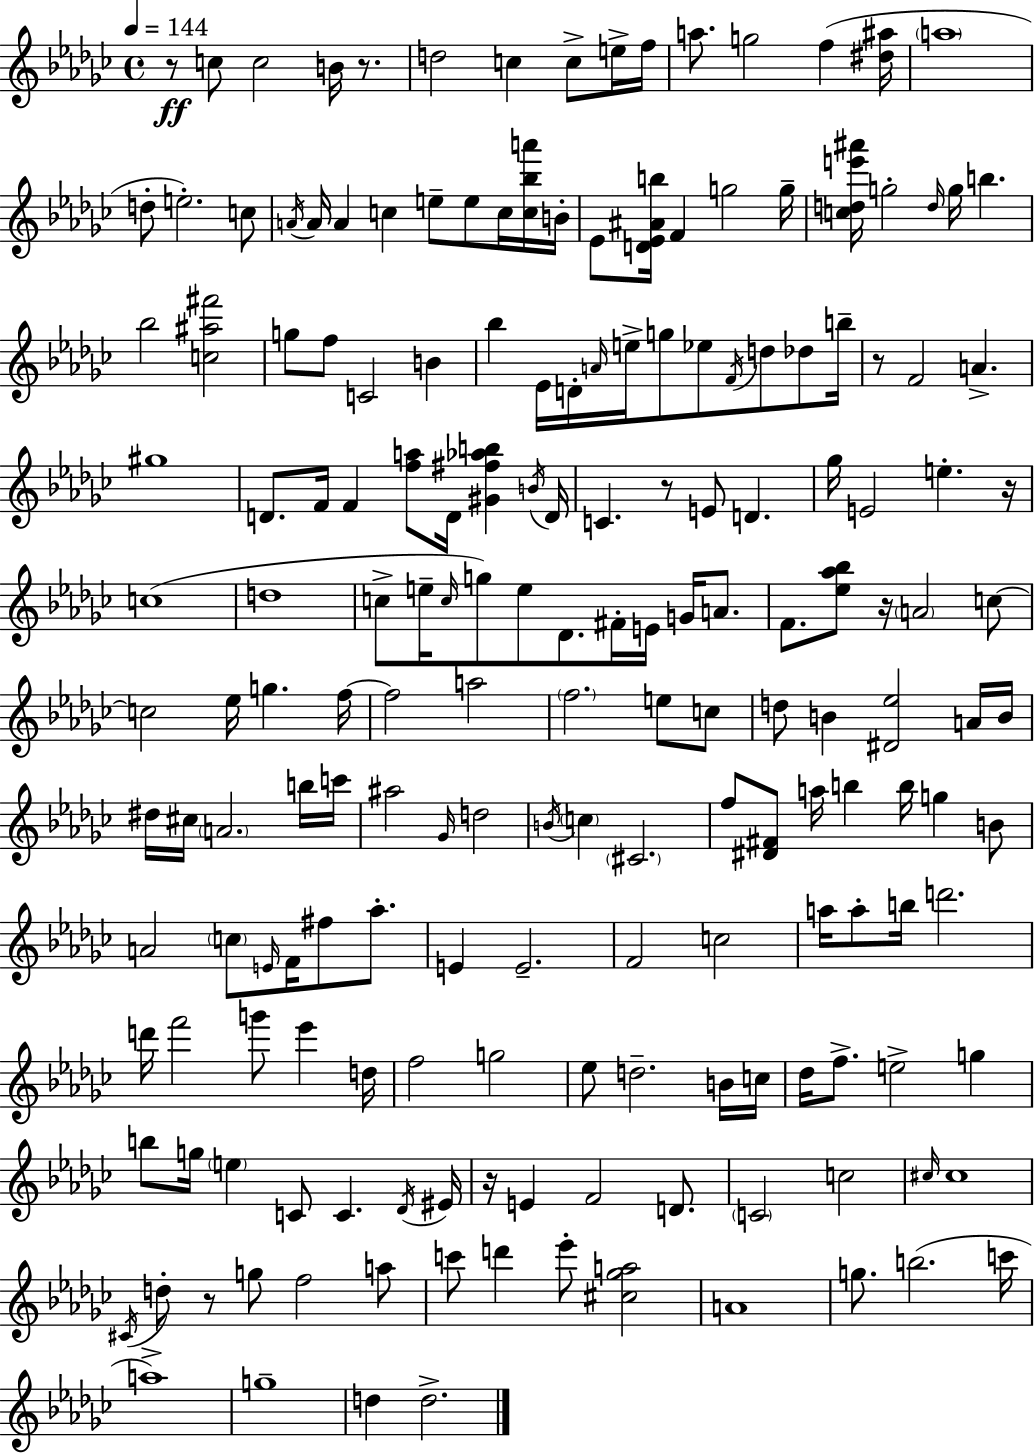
X:1
T:
M:C
L:1/8
Q:1/4=144
K:Ebm
!ff!z =c =c4 =B/2 z3/2 | =d4 =c2 !accent!=c !accent!=e/2 f/2 | =a3/2 =g4 (f2 [^d^a]/2 | =a8 |
.=d .=e6) =c | {/=A/2} =A/2 =A2 =c2 !tenuto!=e =e =c/2 [=cb=a']/2 .=B/2 | E [=DE^A=b]/2 F2 =g4 !tenuto!=g/2 | [=c=d=e'^a']/2 .=g4 {=d/2} =g/2 =b3 |
b4 [=c^a^f']4 | =g f =C4 =B2 | b2 E/2 .=D/2 {=A/2} !accent!=e/2 =g _e {/F/2} =d _d !tenuto!=b/2 | z F4 !accent!=A3 |
^g8 | =D3/2 F/2 F2 [f=a] =D/2 [^G^f_a=b]2 {/=B/2} =D/2 | =C3 z =E =D3 | g/2 =E4 .=e3 z/2 |
(=c8 | =d8 | !accent!=c !tenuto!=e/2 {=c/2} =g) =e D3/2 .^F/2 =E/2 =G/2 =A3/2 | F3/2 [eab] z/2 =A4 =c- |
=c4 e/2 =g3 f/2- | f4 =a4 | f6 =e =c | =d =B2 [^De]4 =A/2 =B/2 |
^d/2 ^c/2 =A6 =b/2 =c'/2 | ^a4 {G/2} =d4 | {/=B/2} =c2 ^C6 | f [^D^F] =a/2 =b2 =b/2 =g2 =B |
=A4 =c {=E/2} F/2 ^f ._a3/2 | =E2 !tenuto!=E6 | F4 =c4 | =a/2 .=a =b/2 =d'6 |
=d'/2 f'4 =g' e'2 =d/2 | f4 =g4 | e !tenuto!=d6 =B/2 =c/2 | d/2 !accent!f3/2 !accent!=e4 =g2 |
=b =g/2 =e2 =C =C3 {/D/2} ^E/2 | z/2 =E2 F4 =D3/2 | =C4 =c4 | {^c/2} ^c8 |
{/^C/2} .=d z =g f4 =a | =c' =d'2 .e' [^cg=a]4 | =A8 | =g3/2 (=b6 =c'/2 |
!accent!=a8) | !tenuto!=g8 | =d2 !accent!=d6 |]